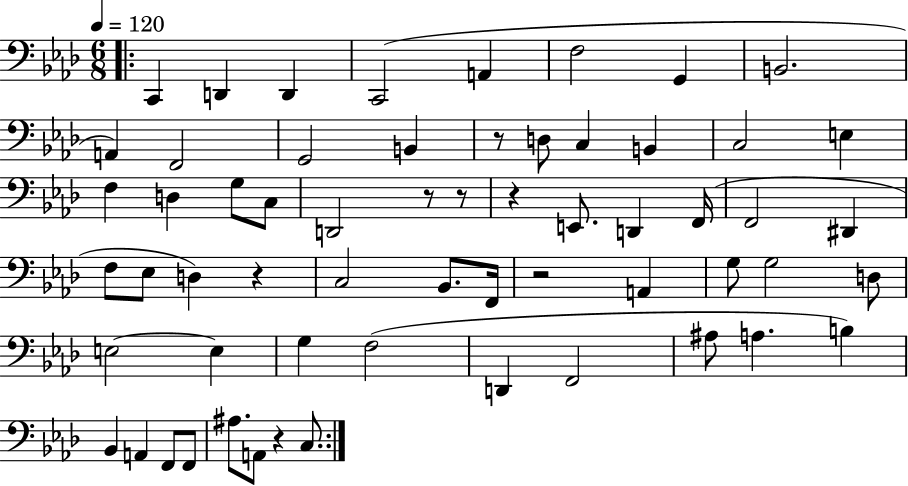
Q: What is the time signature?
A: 6/8